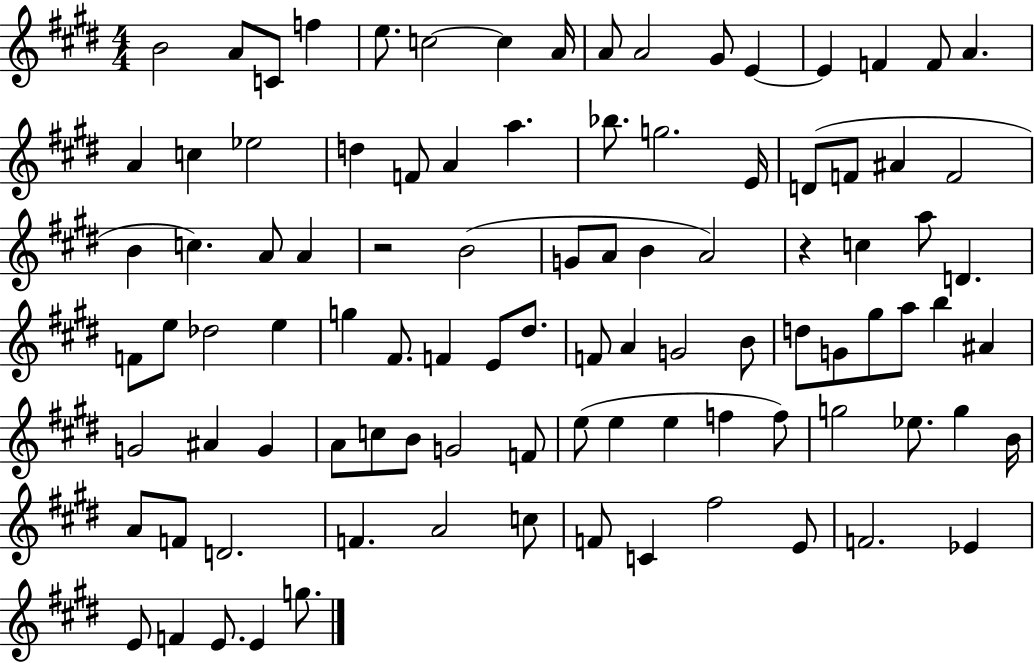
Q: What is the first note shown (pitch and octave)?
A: B4